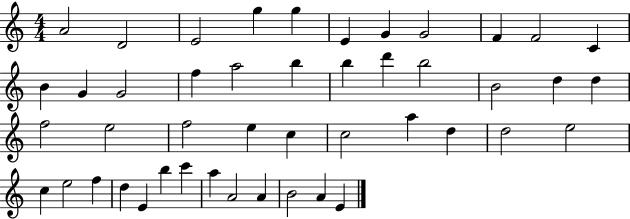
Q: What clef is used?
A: treble